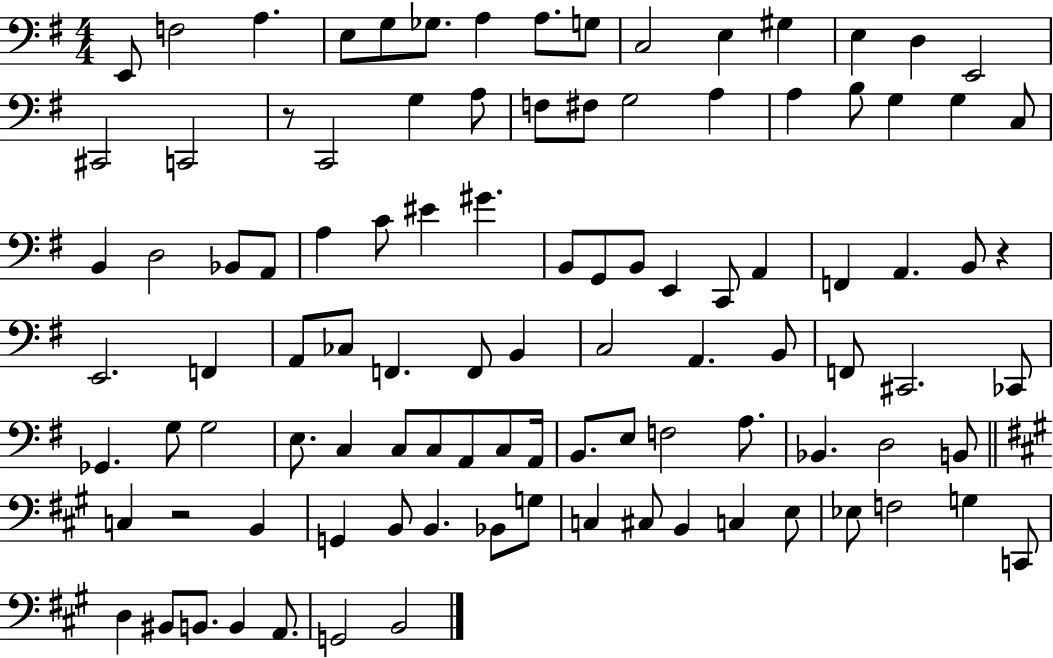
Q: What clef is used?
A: bass